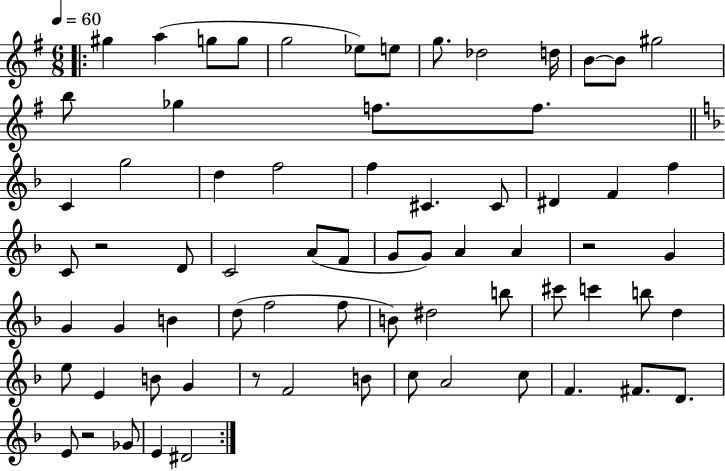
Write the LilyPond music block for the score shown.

{
  \clef treble
  \numericTimeSignature
  \time 6/8
  \key g \major
  \tempo 4 = 60
  \repeat volta 2 { \bar ".|:" gis''4 a''4( g''8 g''8 | g''2 ees''8) e''8 | g''8. des''2 d''16 | b'8~ b'8 gis''2 | \break b''8 ges''4 f''8. f''8. | \bar "||" \break \key f \major c'4 g''2 | d''4 f''2 | f''4 cis'4. cis'8 | dis'4 f'4 f''4 | \break c'8 r2 d'8 | c'2 a'8( f'8 | g'8 g'8) a'4 a'4 | r2 g'4 | \break g'4 g'4 b'4 | d''8( f''2 f''8 | b'8) dis''2 b''8 | cis'''8 c'''4 b''8 d''4 | \break e''8 e'4 b'8 g'4 | r8 f'2 b'8 | c''8 a'2 c''8 | f'4. fis'8. d'8. | \break e'8 r2 ges'8 | e'4 dis'2 | }
}